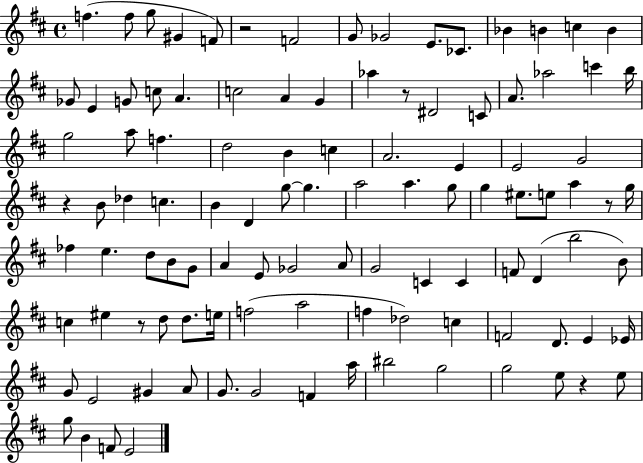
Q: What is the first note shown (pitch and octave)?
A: F5